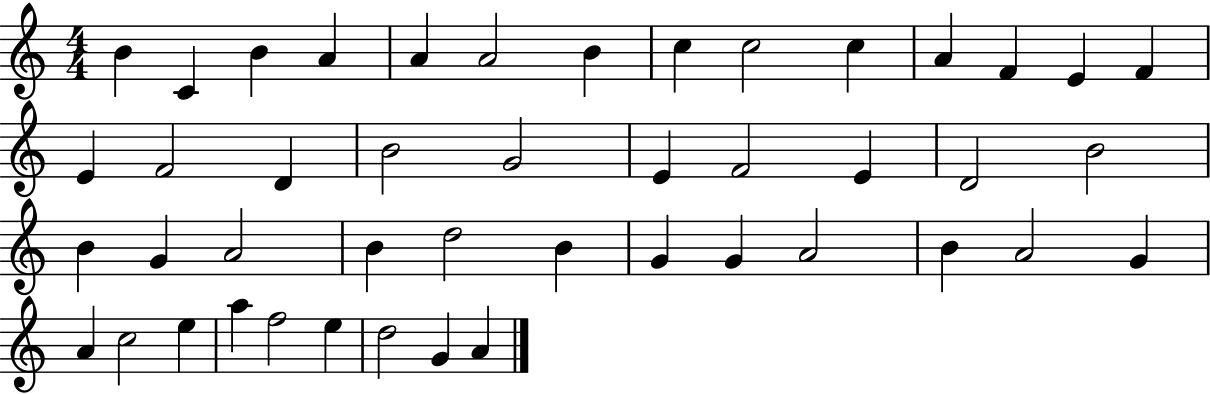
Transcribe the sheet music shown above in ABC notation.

X:1
T:
M:4/4
L:1/8
K:C
B2 C2 B2 A2 | A2 A4 B2 | c2 c4 c2 | A2 F2 E2 F2 |
E2 F4 D2 | B4 G4 | E2 F4 E2 | D4 B4 |
B2 G2 A4 | B2 d4 B2 | G2 G2 A4 | B2 A4 G2 |
A2 c4 e2 | a2 f4 e2 | d4 G2 A2 |]